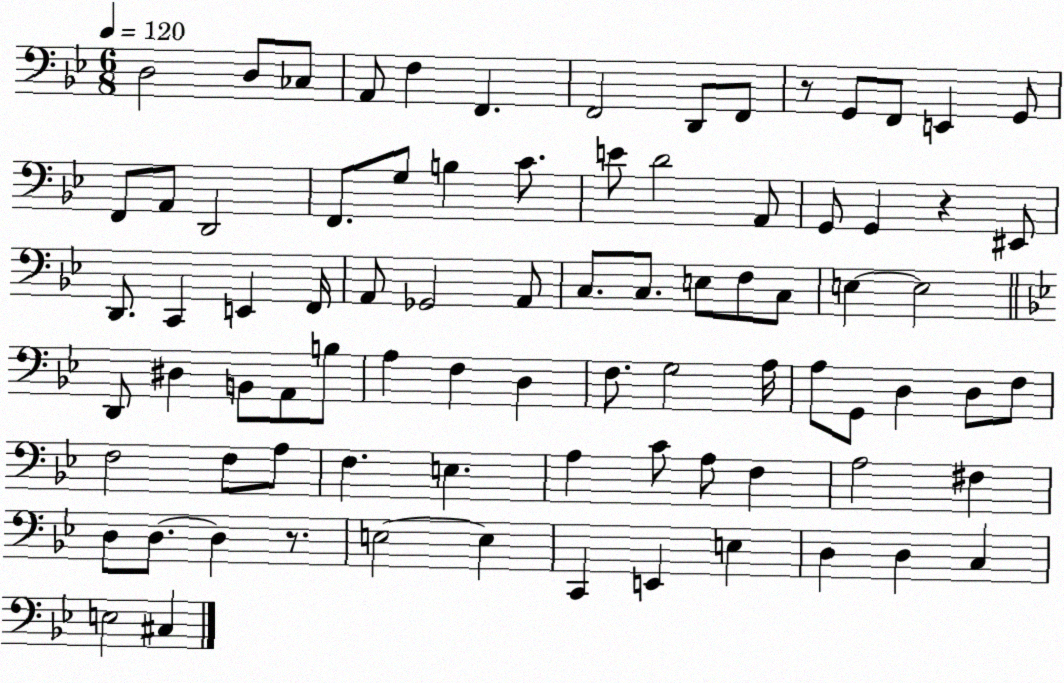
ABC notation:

X:1
T:
M:6/8
L:1/8
Q:1/4=120
K:Bb clef=bass
D,4 D, _C, | A,, F,2 F,,3 | F,,4 D,, F,, | z G,, F,, =E,,2 G,, |
F,, A,, D,,4 | F,,3/2 G, =B,2 C3/2 | =E D4 A,, | G,, G,,2 z2 ^E,, |
D,,3/2 C,,2 =E,,2 F,,/2 | A,, _G,,4 A,, | C,3/2 C,3/2 =E, F, C, | =E,2- =E,4 ||
K:Bb clef=bass
D,, ^D,2 =B,, A,, =B, | A,2 F,2 D,2 | F,3/2 G,4 A,/2 | A, G,, D,2 D, F, |
F,4 F, A, | F,3 =E,3 | A,2 C A, F,2 | A,4 ^F,2 |
D, D,3/2- D,2 z3/2 | =E,4- =E,2 | C,,2 =E,,2 =E,2 | D,2 D,2 C,2 |
=E,4 ^C,2 |]